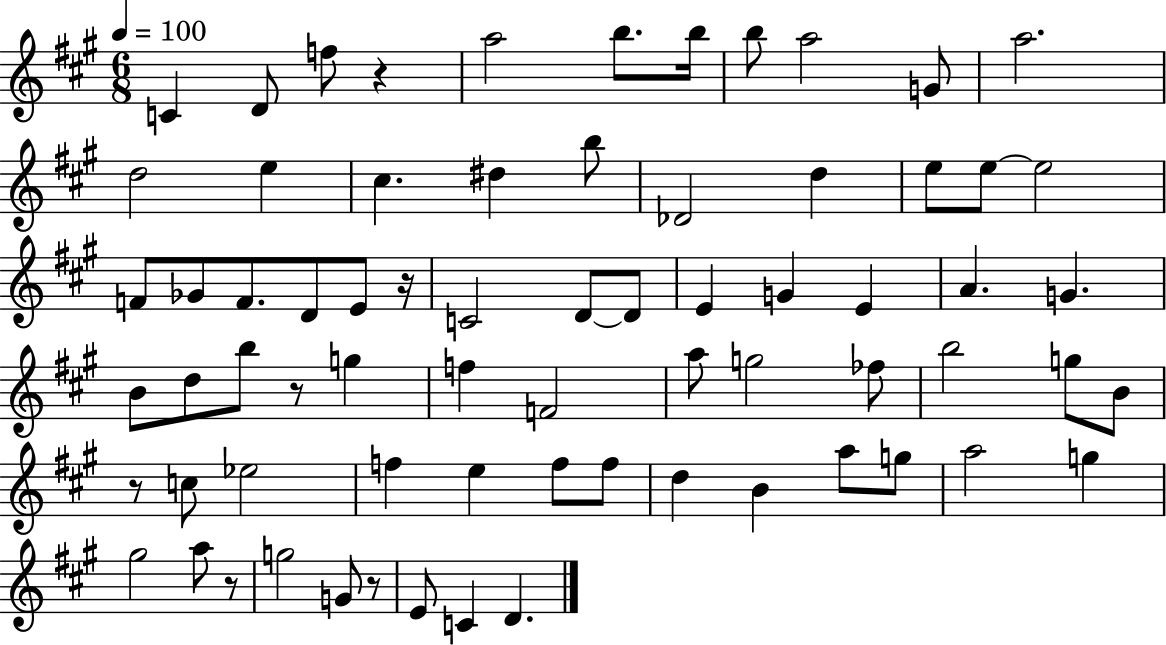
C4/q D4/e F5/e R/q A5/h B5/e. B5/s B5/e A5/h G4/e A5/h. D5/h E5/q C#5/q. D#5/q B5/e Db4/h D5/q E5/e E5/e E5/h F4/e Gb4/e F4/e. D4/e E4/e R/s C4/h D4/e D4/e E4/q G4/q E4/q A4/q. G4/q. B4/e D5/e B5/e R/e G5/q F5/q F4/h A5/e G5/h Fb5/e B5/h G5/e B4/e R/e C5/e Eb5/h F5/q E5/q F5/e F5/e D5/q B4/q A5/e G5/e A5/h G5/q G#5/h A5/e R/e G5/h G4/e R/e E4/e C4/q D4/q.